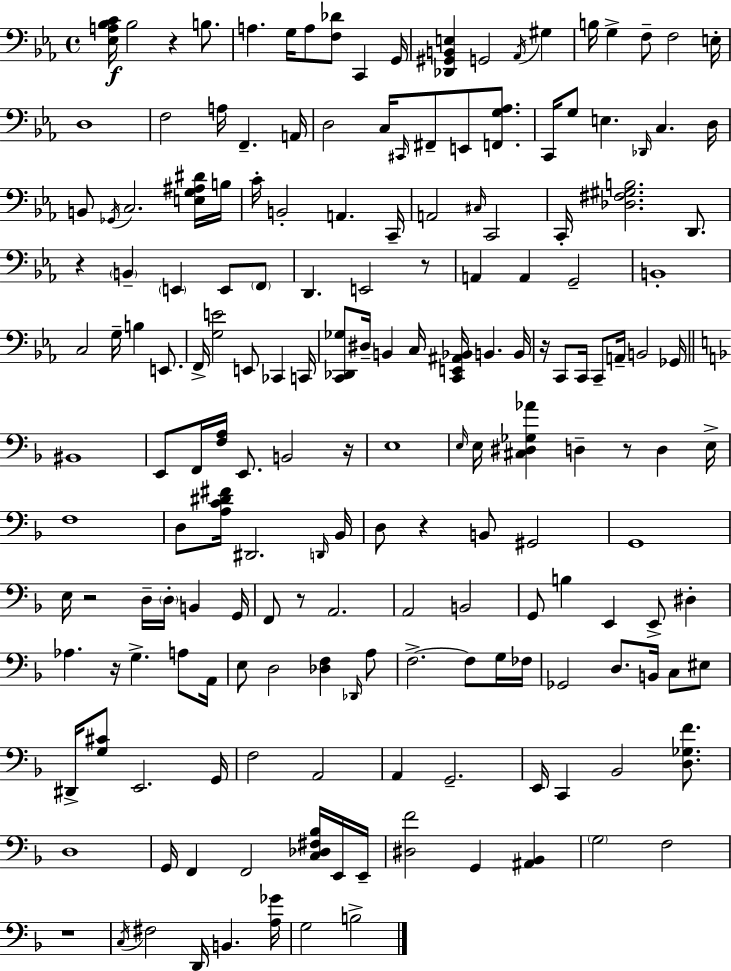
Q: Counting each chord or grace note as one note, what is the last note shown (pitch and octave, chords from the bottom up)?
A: B3